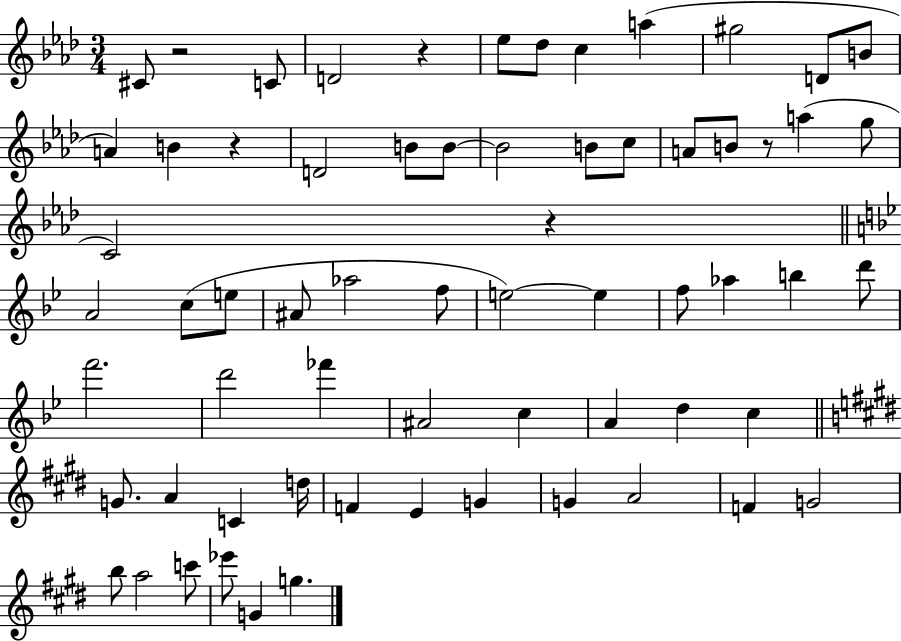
X:1
T:
M:3/4
L:1/8
K:Ab
^C z4 =C | =D4 z2 | e d c2 (=a2 | ^g4 =D =B |
=A2) =B2 z2 | =D4 =B =B- | =B4 =B c | =A =B z (=a2 g |
C4) z2 ||
K:Bb
A4 (c =e | ^A _a4 f | =e4-) =e2 | f _a2 =b2 d' |
f'6 | d'4 _f'2 | ^A4 c2 | A2 d2 c2 ||
K:E
=G3/2 A2 =C2 =d/2 | =F2 E2 =G2 | =G2 A4 | =F2 =G4 |
b a4 =c' | _e' =G2 =g3 |]